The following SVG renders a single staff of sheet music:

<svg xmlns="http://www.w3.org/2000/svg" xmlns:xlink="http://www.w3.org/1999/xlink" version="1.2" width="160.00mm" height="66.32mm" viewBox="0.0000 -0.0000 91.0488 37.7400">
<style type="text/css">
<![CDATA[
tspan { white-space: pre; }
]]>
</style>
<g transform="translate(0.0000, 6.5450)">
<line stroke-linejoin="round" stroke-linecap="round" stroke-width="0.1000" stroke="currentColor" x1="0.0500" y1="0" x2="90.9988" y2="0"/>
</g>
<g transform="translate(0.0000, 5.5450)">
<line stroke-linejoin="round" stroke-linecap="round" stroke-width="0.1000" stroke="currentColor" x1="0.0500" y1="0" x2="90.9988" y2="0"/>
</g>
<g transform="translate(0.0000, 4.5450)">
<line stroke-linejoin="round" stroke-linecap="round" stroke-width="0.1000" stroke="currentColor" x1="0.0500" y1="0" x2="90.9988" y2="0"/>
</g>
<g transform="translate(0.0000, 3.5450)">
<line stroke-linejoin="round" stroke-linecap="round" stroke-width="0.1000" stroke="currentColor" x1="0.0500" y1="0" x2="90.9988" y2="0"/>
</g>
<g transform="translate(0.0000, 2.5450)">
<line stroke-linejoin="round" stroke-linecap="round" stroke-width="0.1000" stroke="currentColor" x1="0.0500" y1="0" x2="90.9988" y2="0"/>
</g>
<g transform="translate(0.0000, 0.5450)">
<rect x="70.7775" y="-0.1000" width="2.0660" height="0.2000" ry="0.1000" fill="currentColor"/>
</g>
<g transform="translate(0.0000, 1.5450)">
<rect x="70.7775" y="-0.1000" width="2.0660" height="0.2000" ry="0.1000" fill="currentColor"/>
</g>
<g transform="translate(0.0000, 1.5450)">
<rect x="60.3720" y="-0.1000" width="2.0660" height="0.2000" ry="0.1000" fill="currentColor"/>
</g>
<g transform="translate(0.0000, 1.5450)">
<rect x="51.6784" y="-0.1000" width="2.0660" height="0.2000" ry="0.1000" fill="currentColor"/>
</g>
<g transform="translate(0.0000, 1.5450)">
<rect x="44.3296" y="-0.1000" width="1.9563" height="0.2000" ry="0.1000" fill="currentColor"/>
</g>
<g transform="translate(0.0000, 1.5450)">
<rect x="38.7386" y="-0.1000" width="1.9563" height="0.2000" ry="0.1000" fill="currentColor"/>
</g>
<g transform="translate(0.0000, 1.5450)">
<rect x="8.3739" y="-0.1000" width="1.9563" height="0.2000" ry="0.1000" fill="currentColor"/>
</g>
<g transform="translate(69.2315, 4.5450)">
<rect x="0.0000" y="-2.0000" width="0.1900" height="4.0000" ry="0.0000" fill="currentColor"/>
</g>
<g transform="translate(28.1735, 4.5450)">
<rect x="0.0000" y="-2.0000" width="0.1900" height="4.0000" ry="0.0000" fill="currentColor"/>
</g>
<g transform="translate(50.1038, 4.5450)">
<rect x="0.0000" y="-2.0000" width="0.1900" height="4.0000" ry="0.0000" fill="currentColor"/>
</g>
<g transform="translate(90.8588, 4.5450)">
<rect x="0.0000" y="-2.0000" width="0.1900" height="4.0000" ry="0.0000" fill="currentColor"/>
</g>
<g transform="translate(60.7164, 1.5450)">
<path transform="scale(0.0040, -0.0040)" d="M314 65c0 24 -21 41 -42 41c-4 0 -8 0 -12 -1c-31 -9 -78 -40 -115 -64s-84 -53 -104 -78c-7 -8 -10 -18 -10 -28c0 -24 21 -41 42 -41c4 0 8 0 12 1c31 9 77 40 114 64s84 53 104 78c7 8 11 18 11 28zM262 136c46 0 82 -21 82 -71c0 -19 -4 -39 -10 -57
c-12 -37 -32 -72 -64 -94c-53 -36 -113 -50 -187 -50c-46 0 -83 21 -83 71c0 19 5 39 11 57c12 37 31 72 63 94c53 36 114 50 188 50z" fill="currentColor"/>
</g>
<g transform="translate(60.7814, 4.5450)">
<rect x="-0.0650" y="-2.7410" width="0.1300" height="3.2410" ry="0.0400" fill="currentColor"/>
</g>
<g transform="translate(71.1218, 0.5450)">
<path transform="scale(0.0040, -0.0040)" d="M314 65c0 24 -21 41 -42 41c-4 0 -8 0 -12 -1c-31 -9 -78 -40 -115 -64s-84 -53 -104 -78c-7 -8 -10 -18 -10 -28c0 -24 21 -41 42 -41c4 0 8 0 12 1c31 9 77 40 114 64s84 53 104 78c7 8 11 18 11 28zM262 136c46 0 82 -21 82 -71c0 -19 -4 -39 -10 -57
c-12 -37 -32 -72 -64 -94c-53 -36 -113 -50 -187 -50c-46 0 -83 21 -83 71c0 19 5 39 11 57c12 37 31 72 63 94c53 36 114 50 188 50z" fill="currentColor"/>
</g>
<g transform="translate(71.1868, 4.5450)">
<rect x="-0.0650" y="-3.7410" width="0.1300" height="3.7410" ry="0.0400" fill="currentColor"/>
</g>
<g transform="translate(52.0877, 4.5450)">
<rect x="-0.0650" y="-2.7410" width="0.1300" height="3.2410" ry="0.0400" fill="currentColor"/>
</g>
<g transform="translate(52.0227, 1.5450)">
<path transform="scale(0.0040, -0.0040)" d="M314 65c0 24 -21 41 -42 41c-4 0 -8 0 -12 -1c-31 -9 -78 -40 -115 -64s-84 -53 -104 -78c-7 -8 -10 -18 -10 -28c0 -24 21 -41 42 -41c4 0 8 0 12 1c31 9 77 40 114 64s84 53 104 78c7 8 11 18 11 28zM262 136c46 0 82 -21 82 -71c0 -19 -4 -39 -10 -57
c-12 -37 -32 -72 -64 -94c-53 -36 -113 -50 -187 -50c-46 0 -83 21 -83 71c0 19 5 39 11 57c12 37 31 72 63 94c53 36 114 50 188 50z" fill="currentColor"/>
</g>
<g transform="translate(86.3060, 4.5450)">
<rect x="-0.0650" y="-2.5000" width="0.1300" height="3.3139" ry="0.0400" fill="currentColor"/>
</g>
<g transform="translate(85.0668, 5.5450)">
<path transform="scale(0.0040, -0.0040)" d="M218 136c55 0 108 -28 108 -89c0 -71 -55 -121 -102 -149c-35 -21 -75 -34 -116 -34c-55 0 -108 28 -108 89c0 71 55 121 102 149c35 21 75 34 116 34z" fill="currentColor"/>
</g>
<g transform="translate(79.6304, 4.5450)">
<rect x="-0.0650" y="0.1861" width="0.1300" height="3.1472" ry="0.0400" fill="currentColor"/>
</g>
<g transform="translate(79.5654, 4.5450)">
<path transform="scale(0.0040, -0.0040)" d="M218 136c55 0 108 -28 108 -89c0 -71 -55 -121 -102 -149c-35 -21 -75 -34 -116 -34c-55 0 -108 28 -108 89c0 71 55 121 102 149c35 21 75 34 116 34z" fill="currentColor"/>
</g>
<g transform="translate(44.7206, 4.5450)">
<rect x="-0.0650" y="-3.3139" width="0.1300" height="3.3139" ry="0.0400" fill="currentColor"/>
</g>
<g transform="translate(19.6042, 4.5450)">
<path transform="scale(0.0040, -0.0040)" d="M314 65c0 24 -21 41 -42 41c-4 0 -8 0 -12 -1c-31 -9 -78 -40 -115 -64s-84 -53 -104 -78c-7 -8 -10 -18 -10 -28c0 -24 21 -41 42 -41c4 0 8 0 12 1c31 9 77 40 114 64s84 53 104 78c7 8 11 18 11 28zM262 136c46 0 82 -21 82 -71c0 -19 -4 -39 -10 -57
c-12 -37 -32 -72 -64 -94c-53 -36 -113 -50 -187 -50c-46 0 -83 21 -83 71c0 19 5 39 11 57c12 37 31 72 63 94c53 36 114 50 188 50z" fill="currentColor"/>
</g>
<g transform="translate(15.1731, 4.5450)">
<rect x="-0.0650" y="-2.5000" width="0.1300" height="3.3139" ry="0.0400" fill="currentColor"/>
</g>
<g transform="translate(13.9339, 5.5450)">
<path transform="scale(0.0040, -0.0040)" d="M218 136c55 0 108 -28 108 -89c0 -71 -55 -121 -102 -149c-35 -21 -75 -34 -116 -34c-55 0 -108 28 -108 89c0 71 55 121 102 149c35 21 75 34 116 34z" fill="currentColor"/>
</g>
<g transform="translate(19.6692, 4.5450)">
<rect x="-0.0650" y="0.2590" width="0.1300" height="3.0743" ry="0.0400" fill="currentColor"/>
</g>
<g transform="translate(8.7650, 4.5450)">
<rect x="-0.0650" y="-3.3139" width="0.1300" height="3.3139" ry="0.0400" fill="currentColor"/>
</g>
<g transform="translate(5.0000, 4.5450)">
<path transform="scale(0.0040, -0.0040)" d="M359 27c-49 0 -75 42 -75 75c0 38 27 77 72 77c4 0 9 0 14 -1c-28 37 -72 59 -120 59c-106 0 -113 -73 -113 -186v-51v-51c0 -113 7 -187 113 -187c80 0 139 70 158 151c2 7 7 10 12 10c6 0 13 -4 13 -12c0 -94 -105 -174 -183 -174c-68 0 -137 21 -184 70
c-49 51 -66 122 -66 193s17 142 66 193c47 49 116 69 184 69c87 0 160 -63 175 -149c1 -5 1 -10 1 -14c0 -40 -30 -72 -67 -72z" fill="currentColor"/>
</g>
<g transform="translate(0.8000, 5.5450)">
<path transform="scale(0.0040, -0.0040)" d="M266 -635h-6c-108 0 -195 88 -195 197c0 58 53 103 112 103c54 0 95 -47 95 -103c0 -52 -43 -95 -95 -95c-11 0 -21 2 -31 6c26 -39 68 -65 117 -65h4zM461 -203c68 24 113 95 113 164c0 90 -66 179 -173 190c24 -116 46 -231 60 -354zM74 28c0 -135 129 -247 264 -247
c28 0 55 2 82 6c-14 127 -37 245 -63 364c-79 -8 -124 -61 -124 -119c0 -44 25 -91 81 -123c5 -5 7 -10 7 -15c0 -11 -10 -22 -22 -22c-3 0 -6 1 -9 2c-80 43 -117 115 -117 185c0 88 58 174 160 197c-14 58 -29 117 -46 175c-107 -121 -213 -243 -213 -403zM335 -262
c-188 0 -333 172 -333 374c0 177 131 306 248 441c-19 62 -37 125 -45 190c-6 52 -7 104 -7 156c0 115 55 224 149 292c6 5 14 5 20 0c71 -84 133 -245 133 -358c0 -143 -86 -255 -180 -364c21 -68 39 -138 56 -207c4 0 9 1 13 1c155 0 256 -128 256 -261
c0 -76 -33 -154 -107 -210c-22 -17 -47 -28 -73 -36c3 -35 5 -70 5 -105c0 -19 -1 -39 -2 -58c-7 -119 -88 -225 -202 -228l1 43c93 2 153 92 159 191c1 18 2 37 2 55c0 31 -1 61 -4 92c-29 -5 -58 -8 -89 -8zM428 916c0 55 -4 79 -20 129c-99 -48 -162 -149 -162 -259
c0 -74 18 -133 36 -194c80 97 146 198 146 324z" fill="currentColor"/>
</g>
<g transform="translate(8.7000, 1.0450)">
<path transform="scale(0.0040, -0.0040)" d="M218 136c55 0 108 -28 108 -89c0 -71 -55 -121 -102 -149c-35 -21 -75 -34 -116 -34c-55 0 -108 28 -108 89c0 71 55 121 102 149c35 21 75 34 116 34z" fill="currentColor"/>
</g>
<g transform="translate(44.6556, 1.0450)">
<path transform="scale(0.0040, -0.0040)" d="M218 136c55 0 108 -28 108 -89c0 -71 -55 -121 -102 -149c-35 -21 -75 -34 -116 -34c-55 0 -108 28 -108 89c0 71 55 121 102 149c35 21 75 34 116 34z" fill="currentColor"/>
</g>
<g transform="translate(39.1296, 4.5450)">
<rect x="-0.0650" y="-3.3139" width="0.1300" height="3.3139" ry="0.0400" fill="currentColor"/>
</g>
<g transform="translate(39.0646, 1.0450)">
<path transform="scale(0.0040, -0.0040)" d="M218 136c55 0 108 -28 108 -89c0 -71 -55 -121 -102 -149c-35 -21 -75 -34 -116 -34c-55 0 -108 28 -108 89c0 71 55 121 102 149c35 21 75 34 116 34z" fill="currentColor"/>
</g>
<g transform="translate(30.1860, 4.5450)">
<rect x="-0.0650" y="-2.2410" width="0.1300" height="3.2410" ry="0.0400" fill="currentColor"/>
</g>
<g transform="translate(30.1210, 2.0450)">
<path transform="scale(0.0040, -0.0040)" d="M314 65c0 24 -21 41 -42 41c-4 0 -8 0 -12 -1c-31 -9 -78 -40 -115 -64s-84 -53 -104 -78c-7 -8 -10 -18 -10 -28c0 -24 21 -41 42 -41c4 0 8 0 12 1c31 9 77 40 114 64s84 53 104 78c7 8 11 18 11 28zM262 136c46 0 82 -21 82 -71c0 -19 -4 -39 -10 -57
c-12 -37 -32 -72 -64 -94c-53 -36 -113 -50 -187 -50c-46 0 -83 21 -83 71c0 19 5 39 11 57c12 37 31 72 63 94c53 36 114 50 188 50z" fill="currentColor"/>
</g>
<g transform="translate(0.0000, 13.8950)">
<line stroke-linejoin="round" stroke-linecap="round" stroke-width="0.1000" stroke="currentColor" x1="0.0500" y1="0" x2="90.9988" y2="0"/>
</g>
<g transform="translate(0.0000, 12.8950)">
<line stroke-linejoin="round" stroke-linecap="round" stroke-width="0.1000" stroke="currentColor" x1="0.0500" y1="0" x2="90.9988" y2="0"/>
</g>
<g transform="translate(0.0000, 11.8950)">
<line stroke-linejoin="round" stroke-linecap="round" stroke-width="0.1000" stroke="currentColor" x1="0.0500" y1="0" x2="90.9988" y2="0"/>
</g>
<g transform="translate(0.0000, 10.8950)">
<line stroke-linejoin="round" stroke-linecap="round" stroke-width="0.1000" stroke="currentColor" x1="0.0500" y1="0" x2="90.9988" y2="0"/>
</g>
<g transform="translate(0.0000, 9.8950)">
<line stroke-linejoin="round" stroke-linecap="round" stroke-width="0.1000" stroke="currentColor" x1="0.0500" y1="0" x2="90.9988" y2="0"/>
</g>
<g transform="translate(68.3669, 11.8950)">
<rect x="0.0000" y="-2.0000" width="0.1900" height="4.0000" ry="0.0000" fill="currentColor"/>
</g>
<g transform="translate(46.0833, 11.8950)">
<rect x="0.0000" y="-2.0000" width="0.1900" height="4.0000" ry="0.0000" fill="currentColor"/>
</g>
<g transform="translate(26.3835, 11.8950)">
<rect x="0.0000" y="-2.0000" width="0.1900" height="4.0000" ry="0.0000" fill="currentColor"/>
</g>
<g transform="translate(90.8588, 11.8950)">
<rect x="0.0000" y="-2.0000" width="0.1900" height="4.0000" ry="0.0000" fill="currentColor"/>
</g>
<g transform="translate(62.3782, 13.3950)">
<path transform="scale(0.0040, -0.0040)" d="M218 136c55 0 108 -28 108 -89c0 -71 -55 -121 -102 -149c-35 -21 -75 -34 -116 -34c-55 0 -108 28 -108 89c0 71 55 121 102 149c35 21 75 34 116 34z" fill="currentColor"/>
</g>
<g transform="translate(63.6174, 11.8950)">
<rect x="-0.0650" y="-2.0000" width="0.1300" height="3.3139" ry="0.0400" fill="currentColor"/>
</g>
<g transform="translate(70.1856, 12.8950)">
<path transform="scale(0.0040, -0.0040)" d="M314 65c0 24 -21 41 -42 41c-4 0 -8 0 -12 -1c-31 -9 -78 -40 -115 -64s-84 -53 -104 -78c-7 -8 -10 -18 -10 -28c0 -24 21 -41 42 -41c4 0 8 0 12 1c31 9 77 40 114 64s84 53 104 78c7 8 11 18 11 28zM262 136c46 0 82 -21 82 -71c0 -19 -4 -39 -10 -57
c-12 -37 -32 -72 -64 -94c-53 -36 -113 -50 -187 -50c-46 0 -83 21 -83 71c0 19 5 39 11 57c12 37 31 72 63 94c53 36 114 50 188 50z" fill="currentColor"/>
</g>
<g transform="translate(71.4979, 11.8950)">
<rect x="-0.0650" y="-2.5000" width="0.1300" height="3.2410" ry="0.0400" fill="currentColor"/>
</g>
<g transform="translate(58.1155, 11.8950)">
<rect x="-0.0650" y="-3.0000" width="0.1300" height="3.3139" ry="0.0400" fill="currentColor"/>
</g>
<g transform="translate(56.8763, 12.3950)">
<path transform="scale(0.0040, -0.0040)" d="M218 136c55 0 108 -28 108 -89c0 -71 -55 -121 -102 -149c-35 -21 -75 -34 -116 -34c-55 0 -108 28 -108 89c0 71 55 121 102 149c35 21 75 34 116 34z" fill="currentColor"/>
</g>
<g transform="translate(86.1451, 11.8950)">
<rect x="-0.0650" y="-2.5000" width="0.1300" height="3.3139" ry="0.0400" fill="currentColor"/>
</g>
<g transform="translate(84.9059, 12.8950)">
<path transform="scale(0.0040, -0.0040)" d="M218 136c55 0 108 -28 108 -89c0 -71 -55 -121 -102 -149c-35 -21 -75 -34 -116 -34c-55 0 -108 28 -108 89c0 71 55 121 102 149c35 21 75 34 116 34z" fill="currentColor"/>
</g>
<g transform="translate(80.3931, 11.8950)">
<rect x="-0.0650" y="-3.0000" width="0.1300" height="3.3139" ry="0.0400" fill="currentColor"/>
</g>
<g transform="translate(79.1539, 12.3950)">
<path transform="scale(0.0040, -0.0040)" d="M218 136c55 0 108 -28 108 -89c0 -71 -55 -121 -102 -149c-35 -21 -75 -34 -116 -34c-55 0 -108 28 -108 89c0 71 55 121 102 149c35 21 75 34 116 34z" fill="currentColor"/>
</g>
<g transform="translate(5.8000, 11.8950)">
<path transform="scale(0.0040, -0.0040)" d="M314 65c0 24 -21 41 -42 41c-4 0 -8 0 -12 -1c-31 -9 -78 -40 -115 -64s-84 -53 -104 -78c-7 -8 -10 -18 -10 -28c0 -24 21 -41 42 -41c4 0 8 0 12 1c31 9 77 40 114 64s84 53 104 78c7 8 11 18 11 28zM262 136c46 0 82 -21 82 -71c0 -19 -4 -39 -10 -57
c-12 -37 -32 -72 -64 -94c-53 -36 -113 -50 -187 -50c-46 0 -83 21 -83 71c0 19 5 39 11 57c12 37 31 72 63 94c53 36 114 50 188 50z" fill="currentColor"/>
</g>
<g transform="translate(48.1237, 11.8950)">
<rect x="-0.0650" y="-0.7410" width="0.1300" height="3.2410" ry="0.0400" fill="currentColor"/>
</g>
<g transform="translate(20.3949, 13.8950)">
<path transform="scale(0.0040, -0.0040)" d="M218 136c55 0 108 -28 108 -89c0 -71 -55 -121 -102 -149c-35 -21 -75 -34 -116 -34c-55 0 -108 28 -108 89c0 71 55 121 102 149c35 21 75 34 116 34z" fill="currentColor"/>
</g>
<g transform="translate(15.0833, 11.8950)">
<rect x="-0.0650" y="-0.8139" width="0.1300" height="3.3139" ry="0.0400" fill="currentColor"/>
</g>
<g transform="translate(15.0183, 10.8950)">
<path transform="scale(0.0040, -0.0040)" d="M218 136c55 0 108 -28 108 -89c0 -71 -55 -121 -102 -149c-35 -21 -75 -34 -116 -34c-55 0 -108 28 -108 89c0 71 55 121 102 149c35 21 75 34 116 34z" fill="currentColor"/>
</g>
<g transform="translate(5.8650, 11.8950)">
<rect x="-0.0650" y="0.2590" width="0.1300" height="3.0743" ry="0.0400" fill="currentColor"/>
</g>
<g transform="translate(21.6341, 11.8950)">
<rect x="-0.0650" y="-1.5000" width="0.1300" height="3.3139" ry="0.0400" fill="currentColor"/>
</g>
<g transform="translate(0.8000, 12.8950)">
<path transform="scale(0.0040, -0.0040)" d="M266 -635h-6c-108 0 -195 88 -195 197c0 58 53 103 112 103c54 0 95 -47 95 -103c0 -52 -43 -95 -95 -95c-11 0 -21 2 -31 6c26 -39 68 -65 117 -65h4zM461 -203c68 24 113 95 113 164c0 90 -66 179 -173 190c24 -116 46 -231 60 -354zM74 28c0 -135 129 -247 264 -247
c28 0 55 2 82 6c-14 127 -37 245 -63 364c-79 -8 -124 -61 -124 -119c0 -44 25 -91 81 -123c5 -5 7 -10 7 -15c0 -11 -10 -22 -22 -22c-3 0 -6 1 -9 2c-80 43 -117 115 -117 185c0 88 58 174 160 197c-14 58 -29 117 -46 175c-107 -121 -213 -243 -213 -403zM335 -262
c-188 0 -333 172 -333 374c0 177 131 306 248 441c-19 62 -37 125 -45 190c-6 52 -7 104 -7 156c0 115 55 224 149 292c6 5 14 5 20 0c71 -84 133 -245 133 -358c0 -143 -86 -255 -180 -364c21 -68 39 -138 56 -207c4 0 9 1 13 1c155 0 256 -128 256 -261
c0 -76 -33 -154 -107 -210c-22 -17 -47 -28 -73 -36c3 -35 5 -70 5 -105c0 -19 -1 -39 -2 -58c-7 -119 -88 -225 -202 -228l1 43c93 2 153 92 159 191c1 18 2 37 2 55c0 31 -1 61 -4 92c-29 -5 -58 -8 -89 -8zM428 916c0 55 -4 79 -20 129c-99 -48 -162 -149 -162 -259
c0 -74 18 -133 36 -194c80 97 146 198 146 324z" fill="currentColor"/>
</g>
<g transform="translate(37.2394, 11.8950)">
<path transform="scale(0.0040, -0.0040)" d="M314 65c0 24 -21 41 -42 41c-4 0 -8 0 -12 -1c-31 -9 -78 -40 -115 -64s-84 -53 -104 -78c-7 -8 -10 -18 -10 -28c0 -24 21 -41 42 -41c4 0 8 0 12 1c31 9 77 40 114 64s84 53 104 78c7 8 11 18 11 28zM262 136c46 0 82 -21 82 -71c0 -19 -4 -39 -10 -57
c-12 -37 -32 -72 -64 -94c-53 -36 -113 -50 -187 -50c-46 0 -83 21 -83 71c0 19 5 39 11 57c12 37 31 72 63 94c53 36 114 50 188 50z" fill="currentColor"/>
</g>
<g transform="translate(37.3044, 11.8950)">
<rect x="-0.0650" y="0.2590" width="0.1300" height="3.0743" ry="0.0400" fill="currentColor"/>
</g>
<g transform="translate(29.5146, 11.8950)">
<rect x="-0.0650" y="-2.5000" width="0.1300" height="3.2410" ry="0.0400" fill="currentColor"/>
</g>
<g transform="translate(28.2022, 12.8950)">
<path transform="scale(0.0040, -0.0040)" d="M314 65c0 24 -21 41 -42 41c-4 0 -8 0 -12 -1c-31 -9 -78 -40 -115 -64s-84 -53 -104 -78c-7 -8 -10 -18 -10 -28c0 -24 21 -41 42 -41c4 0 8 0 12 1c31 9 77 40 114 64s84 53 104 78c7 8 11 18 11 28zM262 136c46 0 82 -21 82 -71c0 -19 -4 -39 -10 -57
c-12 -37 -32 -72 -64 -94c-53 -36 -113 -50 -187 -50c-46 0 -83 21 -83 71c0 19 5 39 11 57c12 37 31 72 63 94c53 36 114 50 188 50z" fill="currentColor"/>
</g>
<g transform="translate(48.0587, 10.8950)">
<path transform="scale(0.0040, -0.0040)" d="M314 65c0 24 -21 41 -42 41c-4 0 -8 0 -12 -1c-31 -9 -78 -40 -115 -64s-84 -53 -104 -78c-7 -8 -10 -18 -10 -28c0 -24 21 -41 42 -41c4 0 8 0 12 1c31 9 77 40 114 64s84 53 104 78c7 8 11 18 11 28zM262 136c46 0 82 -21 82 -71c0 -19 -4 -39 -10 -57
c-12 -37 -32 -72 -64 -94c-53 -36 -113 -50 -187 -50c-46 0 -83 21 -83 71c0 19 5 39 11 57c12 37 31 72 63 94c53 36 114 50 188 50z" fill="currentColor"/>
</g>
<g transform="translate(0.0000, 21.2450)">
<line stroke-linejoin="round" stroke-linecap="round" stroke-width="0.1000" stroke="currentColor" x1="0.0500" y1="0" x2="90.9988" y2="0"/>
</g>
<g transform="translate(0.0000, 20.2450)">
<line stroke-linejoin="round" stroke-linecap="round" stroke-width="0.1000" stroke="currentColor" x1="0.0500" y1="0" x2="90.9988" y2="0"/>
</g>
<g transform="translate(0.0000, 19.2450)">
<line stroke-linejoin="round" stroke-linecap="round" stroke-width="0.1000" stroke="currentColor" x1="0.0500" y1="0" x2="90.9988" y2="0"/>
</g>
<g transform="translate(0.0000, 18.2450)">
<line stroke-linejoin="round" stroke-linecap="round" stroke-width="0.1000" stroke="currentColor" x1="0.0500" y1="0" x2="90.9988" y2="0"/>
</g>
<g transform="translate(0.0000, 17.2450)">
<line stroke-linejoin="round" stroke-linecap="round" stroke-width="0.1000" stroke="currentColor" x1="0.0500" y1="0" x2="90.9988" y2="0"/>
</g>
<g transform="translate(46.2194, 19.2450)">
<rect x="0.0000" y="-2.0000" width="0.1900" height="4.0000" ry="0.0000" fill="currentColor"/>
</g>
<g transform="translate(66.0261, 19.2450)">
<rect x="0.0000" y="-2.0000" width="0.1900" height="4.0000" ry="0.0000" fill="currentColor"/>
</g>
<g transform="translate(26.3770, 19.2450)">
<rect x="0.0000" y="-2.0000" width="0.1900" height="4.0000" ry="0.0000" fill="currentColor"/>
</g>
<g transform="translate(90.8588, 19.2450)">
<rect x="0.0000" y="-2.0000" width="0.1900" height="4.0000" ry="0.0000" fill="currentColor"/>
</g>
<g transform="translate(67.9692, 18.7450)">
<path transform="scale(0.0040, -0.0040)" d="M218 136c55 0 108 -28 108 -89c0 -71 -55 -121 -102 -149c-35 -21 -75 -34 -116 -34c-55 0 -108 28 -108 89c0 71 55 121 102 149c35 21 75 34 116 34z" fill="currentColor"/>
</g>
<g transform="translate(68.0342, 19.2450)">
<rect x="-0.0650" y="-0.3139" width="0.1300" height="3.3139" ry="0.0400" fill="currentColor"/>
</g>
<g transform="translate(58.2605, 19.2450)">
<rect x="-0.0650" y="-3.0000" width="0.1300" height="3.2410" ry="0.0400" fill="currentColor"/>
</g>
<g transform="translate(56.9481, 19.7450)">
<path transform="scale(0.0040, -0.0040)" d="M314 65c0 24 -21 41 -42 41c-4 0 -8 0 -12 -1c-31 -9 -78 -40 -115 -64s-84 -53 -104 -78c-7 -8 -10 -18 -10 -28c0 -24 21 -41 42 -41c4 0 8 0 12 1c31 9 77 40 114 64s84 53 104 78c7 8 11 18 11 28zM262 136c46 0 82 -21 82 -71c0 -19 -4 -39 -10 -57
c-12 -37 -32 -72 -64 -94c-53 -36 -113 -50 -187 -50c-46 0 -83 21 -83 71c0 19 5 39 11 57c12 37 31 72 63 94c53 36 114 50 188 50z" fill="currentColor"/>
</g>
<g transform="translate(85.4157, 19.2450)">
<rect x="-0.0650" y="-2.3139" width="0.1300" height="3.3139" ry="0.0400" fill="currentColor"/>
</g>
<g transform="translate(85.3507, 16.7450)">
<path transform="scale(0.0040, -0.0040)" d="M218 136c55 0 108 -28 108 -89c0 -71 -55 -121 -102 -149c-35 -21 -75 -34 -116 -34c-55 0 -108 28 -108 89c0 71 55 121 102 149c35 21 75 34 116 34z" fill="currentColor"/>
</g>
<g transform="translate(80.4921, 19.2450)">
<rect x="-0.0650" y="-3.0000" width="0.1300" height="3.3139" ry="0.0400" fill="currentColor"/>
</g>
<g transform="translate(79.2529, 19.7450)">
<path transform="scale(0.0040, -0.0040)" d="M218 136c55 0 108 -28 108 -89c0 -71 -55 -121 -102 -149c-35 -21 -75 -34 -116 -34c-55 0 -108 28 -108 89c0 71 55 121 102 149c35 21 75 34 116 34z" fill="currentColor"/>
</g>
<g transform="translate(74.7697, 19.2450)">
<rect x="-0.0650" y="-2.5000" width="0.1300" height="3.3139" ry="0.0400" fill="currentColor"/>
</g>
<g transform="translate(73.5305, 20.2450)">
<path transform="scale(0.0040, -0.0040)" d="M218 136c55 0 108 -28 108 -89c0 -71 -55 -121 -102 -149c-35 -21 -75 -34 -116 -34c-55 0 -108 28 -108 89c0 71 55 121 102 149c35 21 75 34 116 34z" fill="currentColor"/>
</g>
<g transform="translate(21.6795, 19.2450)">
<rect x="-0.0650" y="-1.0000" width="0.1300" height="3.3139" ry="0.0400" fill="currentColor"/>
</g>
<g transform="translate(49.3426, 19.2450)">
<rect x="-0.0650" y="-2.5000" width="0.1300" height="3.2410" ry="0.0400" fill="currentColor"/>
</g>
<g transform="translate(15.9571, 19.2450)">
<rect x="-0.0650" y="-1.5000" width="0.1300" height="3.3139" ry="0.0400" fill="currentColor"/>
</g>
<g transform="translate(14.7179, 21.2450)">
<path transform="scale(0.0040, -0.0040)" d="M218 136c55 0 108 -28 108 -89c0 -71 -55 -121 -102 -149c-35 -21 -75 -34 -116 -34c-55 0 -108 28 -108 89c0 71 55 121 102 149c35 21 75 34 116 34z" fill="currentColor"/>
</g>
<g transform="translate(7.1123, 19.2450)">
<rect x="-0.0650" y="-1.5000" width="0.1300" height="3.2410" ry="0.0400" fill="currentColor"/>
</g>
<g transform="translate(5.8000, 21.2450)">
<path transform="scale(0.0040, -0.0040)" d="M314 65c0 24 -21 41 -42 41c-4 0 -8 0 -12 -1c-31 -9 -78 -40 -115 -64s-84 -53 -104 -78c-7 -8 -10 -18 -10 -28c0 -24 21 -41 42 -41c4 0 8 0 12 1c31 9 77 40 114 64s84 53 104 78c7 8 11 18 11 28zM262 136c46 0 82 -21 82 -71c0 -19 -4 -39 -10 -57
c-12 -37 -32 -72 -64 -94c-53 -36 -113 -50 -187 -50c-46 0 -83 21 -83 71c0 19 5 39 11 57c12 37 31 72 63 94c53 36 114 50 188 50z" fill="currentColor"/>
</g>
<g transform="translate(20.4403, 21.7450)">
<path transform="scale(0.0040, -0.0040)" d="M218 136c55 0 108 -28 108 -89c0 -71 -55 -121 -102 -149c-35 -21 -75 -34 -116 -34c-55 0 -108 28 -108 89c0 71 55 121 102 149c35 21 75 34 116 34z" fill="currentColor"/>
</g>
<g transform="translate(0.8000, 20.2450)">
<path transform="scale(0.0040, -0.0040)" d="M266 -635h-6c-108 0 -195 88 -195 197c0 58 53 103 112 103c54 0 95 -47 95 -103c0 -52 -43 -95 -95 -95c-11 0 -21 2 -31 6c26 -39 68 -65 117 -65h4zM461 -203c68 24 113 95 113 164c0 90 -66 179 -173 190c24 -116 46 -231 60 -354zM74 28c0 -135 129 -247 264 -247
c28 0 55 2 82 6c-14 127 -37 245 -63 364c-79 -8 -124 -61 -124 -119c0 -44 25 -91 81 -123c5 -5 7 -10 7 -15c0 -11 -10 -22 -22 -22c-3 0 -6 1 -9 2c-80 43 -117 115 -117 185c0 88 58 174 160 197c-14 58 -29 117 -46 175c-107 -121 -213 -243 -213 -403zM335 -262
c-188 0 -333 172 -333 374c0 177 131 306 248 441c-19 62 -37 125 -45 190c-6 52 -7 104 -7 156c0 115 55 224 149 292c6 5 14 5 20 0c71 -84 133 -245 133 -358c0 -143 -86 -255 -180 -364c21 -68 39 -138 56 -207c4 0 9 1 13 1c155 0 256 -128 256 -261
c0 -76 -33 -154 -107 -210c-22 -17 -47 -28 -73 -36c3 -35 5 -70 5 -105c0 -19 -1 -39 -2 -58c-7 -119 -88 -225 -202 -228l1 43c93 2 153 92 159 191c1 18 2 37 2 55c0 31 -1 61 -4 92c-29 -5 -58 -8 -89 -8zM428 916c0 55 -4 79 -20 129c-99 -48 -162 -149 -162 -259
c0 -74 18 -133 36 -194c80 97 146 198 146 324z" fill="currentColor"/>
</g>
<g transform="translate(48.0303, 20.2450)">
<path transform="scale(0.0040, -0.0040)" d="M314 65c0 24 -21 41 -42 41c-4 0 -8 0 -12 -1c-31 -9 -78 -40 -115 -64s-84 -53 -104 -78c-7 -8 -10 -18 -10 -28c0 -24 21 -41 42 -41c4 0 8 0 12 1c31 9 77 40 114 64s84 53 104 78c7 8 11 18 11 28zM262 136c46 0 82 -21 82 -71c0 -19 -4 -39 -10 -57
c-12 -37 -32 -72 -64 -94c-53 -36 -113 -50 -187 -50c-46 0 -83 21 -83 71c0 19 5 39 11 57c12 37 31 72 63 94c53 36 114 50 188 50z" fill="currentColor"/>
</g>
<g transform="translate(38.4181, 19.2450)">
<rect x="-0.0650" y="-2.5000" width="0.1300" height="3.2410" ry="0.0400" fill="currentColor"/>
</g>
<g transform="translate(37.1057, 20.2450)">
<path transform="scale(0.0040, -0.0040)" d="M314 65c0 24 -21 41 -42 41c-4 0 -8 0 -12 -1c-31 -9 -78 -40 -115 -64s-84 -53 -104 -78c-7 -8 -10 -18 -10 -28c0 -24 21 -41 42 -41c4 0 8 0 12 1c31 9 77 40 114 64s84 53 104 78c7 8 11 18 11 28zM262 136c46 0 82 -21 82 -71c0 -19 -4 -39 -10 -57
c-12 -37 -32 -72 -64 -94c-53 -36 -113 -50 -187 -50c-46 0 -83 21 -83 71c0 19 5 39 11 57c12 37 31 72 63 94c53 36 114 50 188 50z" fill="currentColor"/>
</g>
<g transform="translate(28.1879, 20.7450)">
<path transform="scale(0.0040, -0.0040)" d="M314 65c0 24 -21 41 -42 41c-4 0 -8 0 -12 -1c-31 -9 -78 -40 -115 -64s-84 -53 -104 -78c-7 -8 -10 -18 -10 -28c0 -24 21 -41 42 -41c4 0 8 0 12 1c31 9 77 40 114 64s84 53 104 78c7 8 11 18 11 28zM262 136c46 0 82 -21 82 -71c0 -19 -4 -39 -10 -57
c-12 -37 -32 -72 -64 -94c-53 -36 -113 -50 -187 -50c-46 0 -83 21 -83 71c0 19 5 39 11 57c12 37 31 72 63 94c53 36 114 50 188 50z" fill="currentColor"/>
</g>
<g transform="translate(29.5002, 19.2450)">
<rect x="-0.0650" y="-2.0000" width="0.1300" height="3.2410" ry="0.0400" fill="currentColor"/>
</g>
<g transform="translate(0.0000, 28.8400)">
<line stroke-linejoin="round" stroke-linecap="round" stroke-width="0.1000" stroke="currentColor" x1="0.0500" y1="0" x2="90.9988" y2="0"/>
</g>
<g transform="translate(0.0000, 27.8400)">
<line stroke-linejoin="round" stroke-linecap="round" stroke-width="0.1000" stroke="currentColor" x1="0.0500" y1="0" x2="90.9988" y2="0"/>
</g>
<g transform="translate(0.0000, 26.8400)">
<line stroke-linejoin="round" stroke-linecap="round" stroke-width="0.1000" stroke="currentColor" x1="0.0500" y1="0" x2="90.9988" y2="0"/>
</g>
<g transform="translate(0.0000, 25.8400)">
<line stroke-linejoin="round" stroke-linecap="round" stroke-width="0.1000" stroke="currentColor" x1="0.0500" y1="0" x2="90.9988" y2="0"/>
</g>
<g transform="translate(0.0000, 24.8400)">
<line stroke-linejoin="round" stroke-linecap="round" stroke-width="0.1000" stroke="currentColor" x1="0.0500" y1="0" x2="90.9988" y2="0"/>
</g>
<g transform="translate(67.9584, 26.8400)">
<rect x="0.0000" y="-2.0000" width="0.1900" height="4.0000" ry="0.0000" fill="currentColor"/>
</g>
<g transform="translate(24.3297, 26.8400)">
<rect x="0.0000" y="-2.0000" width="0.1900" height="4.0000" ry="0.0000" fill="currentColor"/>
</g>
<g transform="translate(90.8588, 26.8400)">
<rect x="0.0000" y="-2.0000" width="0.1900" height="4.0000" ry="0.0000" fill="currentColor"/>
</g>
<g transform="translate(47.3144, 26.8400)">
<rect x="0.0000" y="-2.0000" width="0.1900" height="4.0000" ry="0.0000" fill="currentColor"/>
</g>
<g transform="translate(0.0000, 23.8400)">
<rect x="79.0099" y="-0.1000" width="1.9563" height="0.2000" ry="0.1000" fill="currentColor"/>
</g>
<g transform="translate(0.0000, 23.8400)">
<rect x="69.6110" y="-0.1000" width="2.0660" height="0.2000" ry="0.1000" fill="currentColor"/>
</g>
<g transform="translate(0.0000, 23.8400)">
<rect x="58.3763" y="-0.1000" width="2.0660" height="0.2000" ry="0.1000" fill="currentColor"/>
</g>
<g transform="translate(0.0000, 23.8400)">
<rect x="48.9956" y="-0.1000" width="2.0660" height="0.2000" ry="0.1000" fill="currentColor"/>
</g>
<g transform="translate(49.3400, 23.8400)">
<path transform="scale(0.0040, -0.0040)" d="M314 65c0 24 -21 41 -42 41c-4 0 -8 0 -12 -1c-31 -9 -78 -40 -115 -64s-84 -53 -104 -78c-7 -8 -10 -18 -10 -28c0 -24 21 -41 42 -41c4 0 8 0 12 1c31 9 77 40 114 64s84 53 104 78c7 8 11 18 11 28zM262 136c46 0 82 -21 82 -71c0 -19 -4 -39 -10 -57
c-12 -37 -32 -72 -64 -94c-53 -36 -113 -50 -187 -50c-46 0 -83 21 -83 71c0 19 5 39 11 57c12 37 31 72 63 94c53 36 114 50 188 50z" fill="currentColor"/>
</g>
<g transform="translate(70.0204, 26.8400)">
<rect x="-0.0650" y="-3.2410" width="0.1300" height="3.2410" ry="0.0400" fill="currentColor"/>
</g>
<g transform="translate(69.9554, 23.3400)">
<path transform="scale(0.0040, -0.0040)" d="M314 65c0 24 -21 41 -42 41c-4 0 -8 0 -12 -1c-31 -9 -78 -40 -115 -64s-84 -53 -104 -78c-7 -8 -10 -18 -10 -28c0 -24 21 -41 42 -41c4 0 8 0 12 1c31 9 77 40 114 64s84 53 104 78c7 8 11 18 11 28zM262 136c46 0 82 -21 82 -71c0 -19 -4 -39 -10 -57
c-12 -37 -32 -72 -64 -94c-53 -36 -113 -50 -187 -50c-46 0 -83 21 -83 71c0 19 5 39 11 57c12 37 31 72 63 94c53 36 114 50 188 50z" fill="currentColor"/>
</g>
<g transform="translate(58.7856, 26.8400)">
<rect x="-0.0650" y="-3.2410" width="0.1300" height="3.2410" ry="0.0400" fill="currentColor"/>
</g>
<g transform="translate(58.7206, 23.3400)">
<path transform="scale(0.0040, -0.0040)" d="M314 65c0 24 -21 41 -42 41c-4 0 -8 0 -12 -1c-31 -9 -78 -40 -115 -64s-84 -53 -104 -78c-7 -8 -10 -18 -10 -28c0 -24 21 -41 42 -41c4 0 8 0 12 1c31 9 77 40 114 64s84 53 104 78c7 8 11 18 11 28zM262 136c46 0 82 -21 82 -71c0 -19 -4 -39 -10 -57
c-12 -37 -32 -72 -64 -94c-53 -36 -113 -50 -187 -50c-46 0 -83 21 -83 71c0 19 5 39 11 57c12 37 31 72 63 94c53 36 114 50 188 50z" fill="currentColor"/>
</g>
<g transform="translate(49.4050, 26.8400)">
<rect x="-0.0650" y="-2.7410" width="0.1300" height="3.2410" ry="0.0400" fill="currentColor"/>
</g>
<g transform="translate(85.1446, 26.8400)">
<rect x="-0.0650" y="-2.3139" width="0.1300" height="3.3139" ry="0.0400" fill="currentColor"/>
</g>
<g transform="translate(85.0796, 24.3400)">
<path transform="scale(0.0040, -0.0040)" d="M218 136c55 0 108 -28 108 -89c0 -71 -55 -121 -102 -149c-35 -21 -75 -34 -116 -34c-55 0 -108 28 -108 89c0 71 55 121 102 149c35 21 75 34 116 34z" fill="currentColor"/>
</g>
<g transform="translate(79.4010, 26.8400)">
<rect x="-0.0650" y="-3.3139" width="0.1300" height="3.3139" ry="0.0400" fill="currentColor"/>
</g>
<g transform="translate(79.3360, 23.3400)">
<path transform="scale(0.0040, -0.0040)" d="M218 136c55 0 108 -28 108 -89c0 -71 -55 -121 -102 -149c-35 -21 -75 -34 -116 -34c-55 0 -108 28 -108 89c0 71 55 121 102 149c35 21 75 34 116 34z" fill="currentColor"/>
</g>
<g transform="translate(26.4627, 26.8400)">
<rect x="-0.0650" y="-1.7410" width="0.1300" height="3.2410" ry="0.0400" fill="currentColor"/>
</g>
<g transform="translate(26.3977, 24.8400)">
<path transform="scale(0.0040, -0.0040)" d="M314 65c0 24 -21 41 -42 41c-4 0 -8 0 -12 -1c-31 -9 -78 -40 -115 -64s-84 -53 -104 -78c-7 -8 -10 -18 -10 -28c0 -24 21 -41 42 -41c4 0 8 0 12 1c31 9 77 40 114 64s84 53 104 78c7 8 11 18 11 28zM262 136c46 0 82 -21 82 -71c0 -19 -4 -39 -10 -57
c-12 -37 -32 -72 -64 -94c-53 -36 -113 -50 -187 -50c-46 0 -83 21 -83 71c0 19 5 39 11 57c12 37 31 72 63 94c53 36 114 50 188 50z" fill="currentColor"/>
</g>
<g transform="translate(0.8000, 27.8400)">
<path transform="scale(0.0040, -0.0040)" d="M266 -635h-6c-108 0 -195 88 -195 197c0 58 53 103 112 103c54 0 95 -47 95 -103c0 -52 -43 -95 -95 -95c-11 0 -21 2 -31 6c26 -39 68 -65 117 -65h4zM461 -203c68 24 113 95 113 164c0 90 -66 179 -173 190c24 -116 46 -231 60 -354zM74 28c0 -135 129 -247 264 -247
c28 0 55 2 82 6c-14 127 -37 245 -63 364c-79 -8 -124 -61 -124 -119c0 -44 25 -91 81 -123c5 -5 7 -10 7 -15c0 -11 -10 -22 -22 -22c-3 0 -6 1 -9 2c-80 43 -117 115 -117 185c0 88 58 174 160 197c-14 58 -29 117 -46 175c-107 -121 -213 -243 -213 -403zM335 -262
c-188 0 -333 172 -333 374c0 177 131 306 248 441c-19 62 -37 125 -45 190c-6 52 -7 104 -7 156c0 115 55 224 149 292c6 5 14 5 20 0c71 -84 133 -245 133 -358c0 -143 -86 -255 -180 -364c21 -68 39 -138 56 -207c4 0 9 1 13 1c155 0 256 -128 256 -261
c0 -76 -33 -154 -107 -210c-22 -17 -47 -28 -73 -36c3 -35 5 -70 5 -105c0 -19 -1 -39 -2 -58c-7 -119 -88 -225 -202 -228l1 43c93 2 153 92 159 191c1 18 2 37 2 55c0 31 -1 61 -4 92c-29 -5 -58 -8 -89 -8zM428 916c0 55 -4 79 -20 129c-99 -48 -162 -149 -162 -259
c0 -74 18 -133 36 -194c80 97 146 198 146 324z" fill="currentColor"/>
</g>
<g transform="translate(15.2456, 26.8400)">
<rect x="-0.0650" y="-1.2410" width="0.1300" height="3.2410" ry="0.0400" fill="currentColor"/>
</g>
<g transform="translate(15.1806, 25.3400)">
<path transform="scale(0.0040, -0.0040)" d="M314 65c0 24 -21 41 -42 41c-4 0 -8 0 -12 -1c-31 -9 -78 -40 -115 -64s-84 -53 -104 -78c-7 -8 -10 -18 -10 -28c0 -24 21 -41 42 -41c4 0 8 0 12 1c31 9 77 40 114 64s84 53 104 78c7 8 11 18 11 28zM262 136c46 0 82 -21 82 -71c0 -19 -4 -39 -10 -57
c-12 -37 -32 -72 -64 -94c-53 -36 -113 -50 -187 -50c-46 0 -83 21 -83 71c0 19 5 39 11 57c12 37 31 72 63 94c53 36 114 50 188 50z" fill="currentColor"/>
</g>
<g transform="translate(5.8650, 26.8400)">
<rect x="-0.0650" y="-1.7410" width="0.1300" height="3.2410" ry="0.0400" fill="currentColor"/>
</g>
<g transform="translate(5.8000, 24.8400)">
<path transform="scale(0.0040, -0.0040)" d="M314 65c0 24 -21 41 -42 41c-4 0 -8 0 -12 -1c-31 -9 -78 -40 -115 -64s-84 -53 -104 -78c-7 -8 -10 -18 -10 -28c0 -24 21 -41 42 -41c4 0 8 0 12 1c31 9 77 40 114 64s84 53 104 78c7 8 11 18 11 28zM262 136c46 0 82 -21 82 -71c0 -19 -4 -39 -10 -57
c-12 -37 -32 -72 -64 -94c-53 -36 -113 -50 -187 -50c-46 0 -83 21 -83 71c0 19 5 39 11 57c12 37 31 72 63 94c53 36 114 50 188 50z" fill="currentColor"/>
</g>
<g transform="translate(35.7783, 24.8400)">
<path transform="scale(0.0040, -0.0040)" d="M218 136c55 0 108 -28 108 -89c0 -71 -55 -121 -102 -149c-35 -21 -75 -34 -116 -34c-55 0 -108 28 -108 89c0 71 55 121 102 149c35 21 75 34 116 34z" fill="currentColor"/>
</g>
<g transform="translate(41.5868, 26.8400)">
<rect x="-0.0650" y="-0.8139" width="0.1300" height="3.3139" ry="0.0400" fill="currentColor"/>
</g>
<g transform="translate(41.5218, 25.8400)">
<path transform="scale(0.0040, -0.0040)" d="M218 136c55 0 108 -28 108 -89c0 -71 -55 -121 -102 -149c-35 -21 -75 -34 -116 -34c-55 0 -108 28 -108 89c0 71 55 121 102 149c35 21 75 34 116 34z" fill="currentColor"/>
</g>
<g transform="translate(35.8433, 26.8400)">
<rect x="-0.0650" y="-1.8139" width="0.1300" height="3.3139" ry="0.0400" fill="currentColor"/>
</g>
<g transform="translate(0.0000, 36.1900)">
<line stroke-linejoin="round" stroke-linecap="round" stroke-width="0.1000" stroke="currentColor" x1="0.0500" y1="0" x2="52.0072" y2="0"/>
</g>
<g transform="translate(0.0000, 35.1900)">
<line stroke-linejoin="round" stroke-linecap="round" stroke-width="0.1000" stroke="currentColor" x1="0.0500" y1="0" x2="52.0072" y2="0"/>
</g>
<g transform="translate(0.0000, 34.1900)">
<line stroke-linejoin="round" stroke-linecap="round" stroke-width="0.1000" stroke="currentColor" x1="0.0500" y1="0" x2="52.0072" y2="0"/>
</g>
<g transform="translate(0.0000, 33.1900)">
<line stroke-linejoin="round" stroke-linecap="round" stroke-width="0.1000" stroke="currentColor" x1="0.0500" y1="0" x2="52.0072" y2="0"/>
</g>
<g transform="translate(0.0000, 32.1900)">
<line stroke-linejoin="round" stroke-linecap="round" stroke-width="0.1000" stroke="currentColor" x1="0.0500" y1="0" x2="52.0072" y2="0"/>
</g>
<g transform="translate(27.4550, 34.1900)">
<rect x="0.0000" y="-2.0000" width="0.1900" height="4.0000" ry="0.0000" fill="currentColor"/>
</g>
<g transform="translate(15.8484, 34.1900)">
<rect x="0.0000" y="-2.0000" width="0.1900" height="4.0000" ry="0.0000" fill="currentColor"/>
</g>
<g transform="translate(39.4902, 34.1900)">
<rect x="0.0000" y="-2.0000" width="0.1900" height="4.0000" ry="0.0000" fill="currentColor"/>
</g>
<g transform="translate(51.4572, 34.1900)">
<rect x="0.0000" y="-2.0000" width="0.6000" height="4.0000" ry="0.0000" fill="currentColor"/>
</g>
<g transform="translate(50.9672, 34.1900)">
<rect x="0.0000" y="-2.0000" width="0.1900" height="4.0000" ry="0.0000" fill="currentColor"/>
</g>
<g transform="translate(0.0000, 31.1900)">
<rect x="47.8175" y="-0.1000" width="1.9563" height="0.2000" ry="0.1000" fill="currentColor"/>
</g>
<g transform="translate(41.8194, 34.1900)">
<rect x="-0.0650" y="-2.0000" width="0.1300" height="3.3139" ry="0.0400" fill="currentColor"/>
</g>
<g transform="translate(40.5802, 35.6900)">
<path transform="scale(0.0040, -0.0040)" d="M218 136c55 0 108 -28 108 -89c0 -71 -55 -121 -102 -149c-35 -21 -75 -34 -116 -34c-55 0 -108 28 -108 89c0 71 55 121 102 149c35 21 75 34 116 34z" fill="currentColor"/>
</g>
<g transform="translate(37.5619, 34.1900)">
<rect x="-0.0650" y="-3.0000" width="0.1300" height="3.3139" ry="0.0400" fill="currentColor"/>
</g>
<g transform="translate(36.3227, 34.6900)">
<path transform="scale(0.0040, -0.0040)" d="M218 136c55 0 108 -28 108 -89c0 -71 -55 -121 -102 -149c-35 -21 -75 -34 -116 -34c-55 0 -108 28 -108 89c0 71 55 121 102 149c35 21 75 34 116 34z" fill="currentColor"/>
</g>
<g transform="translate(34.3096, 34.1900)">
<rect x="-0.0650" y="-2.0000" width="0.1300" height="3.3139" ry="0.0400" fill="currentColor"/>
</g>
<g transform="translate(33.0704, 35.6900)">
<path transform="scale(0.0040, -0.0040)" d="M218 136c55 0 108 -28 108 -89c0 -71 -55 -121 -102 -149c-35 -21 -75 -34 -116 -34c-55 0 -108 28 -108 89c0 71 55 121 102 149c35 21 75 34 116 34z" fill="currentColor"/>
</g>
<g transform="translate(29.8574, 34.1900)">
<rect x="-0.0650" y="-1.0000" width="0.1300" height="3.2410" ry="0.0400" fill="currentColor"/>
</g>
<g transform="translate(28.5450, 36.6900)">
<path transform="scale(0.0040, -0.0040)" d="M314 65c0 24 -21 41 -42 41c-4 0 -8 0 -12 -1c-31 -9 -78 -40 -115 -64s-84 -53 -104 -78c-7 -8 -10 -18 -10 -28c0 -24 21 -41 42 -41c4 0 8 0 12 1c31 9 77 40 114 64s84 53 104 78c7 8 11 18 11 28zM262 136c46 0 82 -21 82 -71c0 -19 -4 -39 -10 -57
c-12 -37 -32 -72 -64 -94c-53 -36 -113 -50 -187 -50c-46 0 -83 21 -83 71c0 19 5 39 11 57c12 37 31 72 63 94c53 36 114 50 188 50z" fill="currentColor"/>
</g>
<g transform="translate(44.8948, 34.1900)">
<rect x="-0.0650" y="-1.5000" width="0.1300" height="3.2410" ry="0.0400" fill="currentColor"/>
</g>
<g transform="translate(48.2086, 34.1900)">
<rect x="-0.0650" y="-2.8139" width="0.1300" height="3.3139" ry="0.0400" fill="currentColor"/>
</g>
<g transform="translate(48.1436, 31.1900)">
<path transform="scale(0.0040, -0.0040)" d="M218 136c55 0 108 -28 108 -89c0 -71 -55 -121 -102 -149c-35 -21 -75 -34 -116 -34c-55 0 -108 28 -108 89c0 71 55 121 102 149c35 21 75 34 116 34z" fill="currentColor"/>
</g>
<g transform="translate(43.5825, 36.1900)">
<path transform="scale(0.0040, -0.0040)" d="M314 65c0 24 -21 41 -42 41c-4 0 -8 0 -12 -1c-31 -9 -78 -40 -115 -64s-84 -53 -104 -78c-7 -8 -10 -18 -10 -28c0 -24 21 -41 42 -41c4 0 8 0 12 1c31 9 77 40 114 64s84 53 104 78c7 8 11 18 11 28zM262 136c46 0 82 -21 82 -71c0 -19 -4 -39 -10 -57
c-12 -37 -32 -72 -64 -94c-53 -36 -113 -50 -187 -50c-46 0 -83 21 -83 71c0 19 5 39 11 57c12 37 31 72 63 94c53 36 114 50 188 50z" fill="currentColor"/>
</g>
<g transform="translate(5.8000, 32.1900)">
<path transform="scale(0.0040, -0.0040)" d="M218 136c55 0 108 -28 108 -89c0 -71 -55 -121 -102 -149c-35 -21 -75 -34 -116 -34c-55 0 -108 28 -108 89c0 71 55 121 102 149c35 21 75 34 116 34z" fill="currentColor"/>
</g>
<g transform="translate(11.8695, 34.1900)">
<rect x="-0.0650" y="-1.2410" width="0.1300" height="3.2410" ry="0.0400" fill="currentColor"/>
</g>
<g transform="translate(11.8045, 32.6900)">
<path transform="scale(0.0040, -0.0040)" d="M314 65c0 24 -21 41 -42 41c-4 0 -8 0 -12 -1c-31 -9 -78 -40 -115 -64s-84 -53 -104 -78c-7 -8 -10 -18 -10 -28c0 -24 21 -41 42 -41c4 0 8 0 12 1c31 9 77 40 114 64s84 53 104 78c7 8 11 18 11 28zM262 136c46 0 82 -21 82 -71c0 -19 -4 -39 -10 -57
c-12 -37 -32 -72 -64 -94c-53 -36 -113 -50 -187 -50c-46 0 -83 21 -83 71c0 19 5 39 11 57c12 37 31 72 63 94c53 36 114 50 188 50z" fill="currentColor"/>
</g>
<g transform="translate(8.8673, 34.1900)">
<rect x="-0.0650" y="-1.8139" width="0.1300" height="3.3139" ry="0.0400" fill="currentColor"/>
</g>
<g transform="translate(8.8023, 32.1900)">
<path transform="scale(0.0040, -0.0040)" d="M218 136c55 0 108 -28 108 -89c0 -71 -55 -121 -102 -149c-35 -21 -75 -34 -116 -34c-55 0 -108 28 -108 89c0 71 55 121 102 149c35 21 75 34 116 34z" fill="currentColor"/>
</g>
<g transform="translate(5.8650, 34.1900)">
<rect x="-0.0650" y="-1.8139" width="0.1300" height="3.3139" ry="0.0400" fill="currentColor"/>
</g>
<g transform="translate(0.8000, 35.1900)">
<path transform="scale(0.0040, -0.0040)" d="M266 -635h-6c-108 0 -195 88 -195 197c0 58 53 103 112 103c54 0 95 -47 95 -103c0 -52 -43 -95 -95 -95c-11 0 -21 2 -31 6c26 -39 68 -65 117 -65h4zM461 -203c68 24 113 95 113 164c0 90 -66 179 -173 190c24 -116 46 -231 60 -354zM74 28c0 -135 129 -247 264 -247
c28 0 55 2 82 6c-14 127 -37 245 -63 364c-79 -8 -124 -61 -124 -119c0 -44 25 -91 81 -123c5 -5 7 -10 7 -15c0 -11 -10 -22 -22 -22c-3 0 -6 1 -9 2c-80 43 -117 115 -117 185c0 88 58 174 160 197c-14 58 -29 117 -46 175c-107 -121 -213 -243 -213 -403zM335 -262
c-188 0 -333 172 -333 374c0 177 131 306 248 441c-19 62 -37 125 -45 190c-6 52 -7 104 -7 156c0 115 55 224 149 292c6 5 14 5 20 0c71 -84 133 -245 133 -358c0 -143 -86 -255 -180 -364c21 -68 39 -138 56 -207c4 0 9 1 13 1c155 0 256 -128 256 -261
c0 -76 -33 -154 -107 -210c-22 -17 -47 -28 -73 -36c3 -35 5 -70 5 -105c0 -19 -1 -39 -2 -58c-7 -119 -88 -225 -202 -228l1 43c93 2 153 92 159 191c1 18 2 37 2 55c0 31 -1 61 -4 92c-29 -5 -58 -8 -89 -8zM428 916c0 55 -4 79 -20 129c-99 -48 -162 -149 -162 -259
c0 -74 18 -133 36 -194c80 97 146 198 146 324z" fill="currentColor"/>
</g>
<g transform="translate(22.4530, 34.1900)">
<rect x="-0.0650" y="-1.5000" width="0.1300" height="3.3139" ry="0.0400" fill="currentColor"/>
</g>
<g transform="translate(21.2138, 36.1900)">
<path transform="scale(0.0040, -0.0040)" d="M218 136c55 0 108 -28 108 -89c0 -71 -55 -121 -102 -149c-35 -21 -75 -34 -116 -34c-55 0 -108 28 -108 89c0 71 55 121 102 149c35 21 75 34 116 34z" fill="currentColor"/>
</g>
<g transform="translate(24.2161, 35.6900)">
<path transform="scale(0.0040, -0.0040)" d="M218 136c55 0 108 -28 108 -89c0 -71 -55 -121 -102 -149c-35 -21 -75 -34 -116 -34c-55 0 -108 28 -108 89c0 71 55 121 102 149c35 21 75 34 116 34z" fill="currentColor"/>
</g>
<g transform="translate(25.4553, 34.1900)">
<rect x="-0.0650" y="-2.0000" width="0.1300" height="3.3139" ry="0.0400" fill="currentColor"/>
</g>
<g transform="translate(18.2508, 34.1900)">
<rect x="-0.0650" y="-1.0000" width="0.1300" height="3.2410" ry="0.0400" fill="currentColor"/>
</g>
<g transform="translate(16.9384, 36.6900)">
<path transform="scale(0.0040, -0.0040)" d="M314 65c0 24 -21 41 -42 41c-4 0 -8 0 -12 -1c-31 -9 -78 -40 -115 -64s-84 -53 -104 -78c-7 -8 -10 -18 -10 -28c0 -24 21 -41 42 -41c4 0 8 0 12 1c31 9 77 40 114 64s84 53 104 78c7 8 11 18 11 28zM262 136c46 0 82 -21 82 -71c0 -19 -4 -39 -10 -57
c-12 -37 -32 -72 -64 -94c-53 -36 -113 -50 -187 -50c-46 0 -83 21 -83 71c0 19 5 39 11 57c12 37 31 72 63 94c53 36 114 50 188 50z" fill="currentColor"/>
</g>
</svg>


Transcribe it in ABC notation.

X:1
T:
M:C
L:1/8
K:C
b2 G2 B4 | g4 b2 b2 | a4 a4 | c'4 B2 G2 |
B4 d2 E2 | G4 B4 | d4 A2 F2 | G4 A2 G2 |
E4 E2 D2 | F4 G4 | G4 A4 | c2 G2 A2 g2 |
f4 e4 | f4 f2 d2 | a4 b4 | b4 b2 g2 |
f2 f2 e4 | D4 E2 F2 | D4 F2 A2 | F2 E4 a2 |]